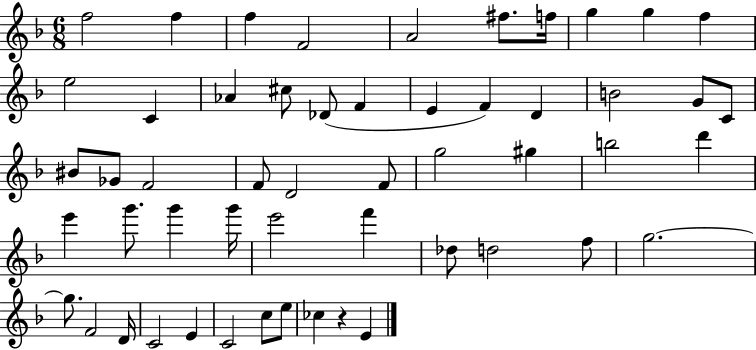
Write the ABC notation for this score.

X:1
T:
M:6/8
L:1/8
K:F
f4 f2 | f2 F4 | A4 ^f3/2 =f/2 | g2 g2 f2 |
e4 C2 | _A2 ^c (_D F2 | E2 F2) D2 | =B4 G C |
^B _G F4 | F D4 F | g4 ^g2 | =b4 d'2 |
e'2 g'3/2 g'2 g'/2 | e'4 f'2 | _d =d4 f | g6- |
g3/2 F4 D/2 | C4 E2 | C4 c e | _c2 z2 E2 |]